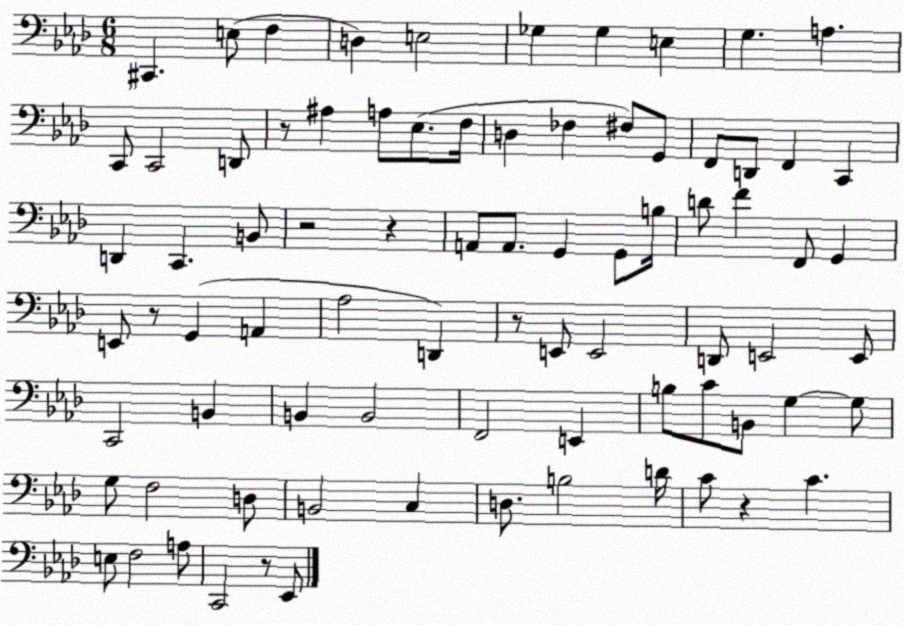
X:1
T:
M:6/8
L:1/8
K:Ab clef=bass
^C,,3 (=E, F,2 | =D,2) =E,4 | _G,2 _G,2 =E,2 | G,3 =A,3 |
C,, C,,4 =D,, | z ^A,2 =A, (E,3/2 F,/2 | =D,2 _F,2 ^F,) G,, | F,, =D,, F,,2 C,,2 |
=D,,2 C,,3 =B,, | z4 z2 | =A,, =A,,3/2 G,,2 G,, =B,/2 | =D F2 F,, G,,2 |
=E,, z (G,,2 =A,,2 | A,4 =D,,2) | z =E,, =E,,4 | =D,, =E,,4 =E,, |
C,,4 =B,,2 | =B,,2 =B,,4 | F,,4 =E,,2 | =B, C =B,, G,2- G, |
G, F,4 =D, | =B,,4 C,2 | =D,3/2 =B,4 =D/2 | C z2 C3 |
=E, F,4 =A, | C,,4 z E,, |]